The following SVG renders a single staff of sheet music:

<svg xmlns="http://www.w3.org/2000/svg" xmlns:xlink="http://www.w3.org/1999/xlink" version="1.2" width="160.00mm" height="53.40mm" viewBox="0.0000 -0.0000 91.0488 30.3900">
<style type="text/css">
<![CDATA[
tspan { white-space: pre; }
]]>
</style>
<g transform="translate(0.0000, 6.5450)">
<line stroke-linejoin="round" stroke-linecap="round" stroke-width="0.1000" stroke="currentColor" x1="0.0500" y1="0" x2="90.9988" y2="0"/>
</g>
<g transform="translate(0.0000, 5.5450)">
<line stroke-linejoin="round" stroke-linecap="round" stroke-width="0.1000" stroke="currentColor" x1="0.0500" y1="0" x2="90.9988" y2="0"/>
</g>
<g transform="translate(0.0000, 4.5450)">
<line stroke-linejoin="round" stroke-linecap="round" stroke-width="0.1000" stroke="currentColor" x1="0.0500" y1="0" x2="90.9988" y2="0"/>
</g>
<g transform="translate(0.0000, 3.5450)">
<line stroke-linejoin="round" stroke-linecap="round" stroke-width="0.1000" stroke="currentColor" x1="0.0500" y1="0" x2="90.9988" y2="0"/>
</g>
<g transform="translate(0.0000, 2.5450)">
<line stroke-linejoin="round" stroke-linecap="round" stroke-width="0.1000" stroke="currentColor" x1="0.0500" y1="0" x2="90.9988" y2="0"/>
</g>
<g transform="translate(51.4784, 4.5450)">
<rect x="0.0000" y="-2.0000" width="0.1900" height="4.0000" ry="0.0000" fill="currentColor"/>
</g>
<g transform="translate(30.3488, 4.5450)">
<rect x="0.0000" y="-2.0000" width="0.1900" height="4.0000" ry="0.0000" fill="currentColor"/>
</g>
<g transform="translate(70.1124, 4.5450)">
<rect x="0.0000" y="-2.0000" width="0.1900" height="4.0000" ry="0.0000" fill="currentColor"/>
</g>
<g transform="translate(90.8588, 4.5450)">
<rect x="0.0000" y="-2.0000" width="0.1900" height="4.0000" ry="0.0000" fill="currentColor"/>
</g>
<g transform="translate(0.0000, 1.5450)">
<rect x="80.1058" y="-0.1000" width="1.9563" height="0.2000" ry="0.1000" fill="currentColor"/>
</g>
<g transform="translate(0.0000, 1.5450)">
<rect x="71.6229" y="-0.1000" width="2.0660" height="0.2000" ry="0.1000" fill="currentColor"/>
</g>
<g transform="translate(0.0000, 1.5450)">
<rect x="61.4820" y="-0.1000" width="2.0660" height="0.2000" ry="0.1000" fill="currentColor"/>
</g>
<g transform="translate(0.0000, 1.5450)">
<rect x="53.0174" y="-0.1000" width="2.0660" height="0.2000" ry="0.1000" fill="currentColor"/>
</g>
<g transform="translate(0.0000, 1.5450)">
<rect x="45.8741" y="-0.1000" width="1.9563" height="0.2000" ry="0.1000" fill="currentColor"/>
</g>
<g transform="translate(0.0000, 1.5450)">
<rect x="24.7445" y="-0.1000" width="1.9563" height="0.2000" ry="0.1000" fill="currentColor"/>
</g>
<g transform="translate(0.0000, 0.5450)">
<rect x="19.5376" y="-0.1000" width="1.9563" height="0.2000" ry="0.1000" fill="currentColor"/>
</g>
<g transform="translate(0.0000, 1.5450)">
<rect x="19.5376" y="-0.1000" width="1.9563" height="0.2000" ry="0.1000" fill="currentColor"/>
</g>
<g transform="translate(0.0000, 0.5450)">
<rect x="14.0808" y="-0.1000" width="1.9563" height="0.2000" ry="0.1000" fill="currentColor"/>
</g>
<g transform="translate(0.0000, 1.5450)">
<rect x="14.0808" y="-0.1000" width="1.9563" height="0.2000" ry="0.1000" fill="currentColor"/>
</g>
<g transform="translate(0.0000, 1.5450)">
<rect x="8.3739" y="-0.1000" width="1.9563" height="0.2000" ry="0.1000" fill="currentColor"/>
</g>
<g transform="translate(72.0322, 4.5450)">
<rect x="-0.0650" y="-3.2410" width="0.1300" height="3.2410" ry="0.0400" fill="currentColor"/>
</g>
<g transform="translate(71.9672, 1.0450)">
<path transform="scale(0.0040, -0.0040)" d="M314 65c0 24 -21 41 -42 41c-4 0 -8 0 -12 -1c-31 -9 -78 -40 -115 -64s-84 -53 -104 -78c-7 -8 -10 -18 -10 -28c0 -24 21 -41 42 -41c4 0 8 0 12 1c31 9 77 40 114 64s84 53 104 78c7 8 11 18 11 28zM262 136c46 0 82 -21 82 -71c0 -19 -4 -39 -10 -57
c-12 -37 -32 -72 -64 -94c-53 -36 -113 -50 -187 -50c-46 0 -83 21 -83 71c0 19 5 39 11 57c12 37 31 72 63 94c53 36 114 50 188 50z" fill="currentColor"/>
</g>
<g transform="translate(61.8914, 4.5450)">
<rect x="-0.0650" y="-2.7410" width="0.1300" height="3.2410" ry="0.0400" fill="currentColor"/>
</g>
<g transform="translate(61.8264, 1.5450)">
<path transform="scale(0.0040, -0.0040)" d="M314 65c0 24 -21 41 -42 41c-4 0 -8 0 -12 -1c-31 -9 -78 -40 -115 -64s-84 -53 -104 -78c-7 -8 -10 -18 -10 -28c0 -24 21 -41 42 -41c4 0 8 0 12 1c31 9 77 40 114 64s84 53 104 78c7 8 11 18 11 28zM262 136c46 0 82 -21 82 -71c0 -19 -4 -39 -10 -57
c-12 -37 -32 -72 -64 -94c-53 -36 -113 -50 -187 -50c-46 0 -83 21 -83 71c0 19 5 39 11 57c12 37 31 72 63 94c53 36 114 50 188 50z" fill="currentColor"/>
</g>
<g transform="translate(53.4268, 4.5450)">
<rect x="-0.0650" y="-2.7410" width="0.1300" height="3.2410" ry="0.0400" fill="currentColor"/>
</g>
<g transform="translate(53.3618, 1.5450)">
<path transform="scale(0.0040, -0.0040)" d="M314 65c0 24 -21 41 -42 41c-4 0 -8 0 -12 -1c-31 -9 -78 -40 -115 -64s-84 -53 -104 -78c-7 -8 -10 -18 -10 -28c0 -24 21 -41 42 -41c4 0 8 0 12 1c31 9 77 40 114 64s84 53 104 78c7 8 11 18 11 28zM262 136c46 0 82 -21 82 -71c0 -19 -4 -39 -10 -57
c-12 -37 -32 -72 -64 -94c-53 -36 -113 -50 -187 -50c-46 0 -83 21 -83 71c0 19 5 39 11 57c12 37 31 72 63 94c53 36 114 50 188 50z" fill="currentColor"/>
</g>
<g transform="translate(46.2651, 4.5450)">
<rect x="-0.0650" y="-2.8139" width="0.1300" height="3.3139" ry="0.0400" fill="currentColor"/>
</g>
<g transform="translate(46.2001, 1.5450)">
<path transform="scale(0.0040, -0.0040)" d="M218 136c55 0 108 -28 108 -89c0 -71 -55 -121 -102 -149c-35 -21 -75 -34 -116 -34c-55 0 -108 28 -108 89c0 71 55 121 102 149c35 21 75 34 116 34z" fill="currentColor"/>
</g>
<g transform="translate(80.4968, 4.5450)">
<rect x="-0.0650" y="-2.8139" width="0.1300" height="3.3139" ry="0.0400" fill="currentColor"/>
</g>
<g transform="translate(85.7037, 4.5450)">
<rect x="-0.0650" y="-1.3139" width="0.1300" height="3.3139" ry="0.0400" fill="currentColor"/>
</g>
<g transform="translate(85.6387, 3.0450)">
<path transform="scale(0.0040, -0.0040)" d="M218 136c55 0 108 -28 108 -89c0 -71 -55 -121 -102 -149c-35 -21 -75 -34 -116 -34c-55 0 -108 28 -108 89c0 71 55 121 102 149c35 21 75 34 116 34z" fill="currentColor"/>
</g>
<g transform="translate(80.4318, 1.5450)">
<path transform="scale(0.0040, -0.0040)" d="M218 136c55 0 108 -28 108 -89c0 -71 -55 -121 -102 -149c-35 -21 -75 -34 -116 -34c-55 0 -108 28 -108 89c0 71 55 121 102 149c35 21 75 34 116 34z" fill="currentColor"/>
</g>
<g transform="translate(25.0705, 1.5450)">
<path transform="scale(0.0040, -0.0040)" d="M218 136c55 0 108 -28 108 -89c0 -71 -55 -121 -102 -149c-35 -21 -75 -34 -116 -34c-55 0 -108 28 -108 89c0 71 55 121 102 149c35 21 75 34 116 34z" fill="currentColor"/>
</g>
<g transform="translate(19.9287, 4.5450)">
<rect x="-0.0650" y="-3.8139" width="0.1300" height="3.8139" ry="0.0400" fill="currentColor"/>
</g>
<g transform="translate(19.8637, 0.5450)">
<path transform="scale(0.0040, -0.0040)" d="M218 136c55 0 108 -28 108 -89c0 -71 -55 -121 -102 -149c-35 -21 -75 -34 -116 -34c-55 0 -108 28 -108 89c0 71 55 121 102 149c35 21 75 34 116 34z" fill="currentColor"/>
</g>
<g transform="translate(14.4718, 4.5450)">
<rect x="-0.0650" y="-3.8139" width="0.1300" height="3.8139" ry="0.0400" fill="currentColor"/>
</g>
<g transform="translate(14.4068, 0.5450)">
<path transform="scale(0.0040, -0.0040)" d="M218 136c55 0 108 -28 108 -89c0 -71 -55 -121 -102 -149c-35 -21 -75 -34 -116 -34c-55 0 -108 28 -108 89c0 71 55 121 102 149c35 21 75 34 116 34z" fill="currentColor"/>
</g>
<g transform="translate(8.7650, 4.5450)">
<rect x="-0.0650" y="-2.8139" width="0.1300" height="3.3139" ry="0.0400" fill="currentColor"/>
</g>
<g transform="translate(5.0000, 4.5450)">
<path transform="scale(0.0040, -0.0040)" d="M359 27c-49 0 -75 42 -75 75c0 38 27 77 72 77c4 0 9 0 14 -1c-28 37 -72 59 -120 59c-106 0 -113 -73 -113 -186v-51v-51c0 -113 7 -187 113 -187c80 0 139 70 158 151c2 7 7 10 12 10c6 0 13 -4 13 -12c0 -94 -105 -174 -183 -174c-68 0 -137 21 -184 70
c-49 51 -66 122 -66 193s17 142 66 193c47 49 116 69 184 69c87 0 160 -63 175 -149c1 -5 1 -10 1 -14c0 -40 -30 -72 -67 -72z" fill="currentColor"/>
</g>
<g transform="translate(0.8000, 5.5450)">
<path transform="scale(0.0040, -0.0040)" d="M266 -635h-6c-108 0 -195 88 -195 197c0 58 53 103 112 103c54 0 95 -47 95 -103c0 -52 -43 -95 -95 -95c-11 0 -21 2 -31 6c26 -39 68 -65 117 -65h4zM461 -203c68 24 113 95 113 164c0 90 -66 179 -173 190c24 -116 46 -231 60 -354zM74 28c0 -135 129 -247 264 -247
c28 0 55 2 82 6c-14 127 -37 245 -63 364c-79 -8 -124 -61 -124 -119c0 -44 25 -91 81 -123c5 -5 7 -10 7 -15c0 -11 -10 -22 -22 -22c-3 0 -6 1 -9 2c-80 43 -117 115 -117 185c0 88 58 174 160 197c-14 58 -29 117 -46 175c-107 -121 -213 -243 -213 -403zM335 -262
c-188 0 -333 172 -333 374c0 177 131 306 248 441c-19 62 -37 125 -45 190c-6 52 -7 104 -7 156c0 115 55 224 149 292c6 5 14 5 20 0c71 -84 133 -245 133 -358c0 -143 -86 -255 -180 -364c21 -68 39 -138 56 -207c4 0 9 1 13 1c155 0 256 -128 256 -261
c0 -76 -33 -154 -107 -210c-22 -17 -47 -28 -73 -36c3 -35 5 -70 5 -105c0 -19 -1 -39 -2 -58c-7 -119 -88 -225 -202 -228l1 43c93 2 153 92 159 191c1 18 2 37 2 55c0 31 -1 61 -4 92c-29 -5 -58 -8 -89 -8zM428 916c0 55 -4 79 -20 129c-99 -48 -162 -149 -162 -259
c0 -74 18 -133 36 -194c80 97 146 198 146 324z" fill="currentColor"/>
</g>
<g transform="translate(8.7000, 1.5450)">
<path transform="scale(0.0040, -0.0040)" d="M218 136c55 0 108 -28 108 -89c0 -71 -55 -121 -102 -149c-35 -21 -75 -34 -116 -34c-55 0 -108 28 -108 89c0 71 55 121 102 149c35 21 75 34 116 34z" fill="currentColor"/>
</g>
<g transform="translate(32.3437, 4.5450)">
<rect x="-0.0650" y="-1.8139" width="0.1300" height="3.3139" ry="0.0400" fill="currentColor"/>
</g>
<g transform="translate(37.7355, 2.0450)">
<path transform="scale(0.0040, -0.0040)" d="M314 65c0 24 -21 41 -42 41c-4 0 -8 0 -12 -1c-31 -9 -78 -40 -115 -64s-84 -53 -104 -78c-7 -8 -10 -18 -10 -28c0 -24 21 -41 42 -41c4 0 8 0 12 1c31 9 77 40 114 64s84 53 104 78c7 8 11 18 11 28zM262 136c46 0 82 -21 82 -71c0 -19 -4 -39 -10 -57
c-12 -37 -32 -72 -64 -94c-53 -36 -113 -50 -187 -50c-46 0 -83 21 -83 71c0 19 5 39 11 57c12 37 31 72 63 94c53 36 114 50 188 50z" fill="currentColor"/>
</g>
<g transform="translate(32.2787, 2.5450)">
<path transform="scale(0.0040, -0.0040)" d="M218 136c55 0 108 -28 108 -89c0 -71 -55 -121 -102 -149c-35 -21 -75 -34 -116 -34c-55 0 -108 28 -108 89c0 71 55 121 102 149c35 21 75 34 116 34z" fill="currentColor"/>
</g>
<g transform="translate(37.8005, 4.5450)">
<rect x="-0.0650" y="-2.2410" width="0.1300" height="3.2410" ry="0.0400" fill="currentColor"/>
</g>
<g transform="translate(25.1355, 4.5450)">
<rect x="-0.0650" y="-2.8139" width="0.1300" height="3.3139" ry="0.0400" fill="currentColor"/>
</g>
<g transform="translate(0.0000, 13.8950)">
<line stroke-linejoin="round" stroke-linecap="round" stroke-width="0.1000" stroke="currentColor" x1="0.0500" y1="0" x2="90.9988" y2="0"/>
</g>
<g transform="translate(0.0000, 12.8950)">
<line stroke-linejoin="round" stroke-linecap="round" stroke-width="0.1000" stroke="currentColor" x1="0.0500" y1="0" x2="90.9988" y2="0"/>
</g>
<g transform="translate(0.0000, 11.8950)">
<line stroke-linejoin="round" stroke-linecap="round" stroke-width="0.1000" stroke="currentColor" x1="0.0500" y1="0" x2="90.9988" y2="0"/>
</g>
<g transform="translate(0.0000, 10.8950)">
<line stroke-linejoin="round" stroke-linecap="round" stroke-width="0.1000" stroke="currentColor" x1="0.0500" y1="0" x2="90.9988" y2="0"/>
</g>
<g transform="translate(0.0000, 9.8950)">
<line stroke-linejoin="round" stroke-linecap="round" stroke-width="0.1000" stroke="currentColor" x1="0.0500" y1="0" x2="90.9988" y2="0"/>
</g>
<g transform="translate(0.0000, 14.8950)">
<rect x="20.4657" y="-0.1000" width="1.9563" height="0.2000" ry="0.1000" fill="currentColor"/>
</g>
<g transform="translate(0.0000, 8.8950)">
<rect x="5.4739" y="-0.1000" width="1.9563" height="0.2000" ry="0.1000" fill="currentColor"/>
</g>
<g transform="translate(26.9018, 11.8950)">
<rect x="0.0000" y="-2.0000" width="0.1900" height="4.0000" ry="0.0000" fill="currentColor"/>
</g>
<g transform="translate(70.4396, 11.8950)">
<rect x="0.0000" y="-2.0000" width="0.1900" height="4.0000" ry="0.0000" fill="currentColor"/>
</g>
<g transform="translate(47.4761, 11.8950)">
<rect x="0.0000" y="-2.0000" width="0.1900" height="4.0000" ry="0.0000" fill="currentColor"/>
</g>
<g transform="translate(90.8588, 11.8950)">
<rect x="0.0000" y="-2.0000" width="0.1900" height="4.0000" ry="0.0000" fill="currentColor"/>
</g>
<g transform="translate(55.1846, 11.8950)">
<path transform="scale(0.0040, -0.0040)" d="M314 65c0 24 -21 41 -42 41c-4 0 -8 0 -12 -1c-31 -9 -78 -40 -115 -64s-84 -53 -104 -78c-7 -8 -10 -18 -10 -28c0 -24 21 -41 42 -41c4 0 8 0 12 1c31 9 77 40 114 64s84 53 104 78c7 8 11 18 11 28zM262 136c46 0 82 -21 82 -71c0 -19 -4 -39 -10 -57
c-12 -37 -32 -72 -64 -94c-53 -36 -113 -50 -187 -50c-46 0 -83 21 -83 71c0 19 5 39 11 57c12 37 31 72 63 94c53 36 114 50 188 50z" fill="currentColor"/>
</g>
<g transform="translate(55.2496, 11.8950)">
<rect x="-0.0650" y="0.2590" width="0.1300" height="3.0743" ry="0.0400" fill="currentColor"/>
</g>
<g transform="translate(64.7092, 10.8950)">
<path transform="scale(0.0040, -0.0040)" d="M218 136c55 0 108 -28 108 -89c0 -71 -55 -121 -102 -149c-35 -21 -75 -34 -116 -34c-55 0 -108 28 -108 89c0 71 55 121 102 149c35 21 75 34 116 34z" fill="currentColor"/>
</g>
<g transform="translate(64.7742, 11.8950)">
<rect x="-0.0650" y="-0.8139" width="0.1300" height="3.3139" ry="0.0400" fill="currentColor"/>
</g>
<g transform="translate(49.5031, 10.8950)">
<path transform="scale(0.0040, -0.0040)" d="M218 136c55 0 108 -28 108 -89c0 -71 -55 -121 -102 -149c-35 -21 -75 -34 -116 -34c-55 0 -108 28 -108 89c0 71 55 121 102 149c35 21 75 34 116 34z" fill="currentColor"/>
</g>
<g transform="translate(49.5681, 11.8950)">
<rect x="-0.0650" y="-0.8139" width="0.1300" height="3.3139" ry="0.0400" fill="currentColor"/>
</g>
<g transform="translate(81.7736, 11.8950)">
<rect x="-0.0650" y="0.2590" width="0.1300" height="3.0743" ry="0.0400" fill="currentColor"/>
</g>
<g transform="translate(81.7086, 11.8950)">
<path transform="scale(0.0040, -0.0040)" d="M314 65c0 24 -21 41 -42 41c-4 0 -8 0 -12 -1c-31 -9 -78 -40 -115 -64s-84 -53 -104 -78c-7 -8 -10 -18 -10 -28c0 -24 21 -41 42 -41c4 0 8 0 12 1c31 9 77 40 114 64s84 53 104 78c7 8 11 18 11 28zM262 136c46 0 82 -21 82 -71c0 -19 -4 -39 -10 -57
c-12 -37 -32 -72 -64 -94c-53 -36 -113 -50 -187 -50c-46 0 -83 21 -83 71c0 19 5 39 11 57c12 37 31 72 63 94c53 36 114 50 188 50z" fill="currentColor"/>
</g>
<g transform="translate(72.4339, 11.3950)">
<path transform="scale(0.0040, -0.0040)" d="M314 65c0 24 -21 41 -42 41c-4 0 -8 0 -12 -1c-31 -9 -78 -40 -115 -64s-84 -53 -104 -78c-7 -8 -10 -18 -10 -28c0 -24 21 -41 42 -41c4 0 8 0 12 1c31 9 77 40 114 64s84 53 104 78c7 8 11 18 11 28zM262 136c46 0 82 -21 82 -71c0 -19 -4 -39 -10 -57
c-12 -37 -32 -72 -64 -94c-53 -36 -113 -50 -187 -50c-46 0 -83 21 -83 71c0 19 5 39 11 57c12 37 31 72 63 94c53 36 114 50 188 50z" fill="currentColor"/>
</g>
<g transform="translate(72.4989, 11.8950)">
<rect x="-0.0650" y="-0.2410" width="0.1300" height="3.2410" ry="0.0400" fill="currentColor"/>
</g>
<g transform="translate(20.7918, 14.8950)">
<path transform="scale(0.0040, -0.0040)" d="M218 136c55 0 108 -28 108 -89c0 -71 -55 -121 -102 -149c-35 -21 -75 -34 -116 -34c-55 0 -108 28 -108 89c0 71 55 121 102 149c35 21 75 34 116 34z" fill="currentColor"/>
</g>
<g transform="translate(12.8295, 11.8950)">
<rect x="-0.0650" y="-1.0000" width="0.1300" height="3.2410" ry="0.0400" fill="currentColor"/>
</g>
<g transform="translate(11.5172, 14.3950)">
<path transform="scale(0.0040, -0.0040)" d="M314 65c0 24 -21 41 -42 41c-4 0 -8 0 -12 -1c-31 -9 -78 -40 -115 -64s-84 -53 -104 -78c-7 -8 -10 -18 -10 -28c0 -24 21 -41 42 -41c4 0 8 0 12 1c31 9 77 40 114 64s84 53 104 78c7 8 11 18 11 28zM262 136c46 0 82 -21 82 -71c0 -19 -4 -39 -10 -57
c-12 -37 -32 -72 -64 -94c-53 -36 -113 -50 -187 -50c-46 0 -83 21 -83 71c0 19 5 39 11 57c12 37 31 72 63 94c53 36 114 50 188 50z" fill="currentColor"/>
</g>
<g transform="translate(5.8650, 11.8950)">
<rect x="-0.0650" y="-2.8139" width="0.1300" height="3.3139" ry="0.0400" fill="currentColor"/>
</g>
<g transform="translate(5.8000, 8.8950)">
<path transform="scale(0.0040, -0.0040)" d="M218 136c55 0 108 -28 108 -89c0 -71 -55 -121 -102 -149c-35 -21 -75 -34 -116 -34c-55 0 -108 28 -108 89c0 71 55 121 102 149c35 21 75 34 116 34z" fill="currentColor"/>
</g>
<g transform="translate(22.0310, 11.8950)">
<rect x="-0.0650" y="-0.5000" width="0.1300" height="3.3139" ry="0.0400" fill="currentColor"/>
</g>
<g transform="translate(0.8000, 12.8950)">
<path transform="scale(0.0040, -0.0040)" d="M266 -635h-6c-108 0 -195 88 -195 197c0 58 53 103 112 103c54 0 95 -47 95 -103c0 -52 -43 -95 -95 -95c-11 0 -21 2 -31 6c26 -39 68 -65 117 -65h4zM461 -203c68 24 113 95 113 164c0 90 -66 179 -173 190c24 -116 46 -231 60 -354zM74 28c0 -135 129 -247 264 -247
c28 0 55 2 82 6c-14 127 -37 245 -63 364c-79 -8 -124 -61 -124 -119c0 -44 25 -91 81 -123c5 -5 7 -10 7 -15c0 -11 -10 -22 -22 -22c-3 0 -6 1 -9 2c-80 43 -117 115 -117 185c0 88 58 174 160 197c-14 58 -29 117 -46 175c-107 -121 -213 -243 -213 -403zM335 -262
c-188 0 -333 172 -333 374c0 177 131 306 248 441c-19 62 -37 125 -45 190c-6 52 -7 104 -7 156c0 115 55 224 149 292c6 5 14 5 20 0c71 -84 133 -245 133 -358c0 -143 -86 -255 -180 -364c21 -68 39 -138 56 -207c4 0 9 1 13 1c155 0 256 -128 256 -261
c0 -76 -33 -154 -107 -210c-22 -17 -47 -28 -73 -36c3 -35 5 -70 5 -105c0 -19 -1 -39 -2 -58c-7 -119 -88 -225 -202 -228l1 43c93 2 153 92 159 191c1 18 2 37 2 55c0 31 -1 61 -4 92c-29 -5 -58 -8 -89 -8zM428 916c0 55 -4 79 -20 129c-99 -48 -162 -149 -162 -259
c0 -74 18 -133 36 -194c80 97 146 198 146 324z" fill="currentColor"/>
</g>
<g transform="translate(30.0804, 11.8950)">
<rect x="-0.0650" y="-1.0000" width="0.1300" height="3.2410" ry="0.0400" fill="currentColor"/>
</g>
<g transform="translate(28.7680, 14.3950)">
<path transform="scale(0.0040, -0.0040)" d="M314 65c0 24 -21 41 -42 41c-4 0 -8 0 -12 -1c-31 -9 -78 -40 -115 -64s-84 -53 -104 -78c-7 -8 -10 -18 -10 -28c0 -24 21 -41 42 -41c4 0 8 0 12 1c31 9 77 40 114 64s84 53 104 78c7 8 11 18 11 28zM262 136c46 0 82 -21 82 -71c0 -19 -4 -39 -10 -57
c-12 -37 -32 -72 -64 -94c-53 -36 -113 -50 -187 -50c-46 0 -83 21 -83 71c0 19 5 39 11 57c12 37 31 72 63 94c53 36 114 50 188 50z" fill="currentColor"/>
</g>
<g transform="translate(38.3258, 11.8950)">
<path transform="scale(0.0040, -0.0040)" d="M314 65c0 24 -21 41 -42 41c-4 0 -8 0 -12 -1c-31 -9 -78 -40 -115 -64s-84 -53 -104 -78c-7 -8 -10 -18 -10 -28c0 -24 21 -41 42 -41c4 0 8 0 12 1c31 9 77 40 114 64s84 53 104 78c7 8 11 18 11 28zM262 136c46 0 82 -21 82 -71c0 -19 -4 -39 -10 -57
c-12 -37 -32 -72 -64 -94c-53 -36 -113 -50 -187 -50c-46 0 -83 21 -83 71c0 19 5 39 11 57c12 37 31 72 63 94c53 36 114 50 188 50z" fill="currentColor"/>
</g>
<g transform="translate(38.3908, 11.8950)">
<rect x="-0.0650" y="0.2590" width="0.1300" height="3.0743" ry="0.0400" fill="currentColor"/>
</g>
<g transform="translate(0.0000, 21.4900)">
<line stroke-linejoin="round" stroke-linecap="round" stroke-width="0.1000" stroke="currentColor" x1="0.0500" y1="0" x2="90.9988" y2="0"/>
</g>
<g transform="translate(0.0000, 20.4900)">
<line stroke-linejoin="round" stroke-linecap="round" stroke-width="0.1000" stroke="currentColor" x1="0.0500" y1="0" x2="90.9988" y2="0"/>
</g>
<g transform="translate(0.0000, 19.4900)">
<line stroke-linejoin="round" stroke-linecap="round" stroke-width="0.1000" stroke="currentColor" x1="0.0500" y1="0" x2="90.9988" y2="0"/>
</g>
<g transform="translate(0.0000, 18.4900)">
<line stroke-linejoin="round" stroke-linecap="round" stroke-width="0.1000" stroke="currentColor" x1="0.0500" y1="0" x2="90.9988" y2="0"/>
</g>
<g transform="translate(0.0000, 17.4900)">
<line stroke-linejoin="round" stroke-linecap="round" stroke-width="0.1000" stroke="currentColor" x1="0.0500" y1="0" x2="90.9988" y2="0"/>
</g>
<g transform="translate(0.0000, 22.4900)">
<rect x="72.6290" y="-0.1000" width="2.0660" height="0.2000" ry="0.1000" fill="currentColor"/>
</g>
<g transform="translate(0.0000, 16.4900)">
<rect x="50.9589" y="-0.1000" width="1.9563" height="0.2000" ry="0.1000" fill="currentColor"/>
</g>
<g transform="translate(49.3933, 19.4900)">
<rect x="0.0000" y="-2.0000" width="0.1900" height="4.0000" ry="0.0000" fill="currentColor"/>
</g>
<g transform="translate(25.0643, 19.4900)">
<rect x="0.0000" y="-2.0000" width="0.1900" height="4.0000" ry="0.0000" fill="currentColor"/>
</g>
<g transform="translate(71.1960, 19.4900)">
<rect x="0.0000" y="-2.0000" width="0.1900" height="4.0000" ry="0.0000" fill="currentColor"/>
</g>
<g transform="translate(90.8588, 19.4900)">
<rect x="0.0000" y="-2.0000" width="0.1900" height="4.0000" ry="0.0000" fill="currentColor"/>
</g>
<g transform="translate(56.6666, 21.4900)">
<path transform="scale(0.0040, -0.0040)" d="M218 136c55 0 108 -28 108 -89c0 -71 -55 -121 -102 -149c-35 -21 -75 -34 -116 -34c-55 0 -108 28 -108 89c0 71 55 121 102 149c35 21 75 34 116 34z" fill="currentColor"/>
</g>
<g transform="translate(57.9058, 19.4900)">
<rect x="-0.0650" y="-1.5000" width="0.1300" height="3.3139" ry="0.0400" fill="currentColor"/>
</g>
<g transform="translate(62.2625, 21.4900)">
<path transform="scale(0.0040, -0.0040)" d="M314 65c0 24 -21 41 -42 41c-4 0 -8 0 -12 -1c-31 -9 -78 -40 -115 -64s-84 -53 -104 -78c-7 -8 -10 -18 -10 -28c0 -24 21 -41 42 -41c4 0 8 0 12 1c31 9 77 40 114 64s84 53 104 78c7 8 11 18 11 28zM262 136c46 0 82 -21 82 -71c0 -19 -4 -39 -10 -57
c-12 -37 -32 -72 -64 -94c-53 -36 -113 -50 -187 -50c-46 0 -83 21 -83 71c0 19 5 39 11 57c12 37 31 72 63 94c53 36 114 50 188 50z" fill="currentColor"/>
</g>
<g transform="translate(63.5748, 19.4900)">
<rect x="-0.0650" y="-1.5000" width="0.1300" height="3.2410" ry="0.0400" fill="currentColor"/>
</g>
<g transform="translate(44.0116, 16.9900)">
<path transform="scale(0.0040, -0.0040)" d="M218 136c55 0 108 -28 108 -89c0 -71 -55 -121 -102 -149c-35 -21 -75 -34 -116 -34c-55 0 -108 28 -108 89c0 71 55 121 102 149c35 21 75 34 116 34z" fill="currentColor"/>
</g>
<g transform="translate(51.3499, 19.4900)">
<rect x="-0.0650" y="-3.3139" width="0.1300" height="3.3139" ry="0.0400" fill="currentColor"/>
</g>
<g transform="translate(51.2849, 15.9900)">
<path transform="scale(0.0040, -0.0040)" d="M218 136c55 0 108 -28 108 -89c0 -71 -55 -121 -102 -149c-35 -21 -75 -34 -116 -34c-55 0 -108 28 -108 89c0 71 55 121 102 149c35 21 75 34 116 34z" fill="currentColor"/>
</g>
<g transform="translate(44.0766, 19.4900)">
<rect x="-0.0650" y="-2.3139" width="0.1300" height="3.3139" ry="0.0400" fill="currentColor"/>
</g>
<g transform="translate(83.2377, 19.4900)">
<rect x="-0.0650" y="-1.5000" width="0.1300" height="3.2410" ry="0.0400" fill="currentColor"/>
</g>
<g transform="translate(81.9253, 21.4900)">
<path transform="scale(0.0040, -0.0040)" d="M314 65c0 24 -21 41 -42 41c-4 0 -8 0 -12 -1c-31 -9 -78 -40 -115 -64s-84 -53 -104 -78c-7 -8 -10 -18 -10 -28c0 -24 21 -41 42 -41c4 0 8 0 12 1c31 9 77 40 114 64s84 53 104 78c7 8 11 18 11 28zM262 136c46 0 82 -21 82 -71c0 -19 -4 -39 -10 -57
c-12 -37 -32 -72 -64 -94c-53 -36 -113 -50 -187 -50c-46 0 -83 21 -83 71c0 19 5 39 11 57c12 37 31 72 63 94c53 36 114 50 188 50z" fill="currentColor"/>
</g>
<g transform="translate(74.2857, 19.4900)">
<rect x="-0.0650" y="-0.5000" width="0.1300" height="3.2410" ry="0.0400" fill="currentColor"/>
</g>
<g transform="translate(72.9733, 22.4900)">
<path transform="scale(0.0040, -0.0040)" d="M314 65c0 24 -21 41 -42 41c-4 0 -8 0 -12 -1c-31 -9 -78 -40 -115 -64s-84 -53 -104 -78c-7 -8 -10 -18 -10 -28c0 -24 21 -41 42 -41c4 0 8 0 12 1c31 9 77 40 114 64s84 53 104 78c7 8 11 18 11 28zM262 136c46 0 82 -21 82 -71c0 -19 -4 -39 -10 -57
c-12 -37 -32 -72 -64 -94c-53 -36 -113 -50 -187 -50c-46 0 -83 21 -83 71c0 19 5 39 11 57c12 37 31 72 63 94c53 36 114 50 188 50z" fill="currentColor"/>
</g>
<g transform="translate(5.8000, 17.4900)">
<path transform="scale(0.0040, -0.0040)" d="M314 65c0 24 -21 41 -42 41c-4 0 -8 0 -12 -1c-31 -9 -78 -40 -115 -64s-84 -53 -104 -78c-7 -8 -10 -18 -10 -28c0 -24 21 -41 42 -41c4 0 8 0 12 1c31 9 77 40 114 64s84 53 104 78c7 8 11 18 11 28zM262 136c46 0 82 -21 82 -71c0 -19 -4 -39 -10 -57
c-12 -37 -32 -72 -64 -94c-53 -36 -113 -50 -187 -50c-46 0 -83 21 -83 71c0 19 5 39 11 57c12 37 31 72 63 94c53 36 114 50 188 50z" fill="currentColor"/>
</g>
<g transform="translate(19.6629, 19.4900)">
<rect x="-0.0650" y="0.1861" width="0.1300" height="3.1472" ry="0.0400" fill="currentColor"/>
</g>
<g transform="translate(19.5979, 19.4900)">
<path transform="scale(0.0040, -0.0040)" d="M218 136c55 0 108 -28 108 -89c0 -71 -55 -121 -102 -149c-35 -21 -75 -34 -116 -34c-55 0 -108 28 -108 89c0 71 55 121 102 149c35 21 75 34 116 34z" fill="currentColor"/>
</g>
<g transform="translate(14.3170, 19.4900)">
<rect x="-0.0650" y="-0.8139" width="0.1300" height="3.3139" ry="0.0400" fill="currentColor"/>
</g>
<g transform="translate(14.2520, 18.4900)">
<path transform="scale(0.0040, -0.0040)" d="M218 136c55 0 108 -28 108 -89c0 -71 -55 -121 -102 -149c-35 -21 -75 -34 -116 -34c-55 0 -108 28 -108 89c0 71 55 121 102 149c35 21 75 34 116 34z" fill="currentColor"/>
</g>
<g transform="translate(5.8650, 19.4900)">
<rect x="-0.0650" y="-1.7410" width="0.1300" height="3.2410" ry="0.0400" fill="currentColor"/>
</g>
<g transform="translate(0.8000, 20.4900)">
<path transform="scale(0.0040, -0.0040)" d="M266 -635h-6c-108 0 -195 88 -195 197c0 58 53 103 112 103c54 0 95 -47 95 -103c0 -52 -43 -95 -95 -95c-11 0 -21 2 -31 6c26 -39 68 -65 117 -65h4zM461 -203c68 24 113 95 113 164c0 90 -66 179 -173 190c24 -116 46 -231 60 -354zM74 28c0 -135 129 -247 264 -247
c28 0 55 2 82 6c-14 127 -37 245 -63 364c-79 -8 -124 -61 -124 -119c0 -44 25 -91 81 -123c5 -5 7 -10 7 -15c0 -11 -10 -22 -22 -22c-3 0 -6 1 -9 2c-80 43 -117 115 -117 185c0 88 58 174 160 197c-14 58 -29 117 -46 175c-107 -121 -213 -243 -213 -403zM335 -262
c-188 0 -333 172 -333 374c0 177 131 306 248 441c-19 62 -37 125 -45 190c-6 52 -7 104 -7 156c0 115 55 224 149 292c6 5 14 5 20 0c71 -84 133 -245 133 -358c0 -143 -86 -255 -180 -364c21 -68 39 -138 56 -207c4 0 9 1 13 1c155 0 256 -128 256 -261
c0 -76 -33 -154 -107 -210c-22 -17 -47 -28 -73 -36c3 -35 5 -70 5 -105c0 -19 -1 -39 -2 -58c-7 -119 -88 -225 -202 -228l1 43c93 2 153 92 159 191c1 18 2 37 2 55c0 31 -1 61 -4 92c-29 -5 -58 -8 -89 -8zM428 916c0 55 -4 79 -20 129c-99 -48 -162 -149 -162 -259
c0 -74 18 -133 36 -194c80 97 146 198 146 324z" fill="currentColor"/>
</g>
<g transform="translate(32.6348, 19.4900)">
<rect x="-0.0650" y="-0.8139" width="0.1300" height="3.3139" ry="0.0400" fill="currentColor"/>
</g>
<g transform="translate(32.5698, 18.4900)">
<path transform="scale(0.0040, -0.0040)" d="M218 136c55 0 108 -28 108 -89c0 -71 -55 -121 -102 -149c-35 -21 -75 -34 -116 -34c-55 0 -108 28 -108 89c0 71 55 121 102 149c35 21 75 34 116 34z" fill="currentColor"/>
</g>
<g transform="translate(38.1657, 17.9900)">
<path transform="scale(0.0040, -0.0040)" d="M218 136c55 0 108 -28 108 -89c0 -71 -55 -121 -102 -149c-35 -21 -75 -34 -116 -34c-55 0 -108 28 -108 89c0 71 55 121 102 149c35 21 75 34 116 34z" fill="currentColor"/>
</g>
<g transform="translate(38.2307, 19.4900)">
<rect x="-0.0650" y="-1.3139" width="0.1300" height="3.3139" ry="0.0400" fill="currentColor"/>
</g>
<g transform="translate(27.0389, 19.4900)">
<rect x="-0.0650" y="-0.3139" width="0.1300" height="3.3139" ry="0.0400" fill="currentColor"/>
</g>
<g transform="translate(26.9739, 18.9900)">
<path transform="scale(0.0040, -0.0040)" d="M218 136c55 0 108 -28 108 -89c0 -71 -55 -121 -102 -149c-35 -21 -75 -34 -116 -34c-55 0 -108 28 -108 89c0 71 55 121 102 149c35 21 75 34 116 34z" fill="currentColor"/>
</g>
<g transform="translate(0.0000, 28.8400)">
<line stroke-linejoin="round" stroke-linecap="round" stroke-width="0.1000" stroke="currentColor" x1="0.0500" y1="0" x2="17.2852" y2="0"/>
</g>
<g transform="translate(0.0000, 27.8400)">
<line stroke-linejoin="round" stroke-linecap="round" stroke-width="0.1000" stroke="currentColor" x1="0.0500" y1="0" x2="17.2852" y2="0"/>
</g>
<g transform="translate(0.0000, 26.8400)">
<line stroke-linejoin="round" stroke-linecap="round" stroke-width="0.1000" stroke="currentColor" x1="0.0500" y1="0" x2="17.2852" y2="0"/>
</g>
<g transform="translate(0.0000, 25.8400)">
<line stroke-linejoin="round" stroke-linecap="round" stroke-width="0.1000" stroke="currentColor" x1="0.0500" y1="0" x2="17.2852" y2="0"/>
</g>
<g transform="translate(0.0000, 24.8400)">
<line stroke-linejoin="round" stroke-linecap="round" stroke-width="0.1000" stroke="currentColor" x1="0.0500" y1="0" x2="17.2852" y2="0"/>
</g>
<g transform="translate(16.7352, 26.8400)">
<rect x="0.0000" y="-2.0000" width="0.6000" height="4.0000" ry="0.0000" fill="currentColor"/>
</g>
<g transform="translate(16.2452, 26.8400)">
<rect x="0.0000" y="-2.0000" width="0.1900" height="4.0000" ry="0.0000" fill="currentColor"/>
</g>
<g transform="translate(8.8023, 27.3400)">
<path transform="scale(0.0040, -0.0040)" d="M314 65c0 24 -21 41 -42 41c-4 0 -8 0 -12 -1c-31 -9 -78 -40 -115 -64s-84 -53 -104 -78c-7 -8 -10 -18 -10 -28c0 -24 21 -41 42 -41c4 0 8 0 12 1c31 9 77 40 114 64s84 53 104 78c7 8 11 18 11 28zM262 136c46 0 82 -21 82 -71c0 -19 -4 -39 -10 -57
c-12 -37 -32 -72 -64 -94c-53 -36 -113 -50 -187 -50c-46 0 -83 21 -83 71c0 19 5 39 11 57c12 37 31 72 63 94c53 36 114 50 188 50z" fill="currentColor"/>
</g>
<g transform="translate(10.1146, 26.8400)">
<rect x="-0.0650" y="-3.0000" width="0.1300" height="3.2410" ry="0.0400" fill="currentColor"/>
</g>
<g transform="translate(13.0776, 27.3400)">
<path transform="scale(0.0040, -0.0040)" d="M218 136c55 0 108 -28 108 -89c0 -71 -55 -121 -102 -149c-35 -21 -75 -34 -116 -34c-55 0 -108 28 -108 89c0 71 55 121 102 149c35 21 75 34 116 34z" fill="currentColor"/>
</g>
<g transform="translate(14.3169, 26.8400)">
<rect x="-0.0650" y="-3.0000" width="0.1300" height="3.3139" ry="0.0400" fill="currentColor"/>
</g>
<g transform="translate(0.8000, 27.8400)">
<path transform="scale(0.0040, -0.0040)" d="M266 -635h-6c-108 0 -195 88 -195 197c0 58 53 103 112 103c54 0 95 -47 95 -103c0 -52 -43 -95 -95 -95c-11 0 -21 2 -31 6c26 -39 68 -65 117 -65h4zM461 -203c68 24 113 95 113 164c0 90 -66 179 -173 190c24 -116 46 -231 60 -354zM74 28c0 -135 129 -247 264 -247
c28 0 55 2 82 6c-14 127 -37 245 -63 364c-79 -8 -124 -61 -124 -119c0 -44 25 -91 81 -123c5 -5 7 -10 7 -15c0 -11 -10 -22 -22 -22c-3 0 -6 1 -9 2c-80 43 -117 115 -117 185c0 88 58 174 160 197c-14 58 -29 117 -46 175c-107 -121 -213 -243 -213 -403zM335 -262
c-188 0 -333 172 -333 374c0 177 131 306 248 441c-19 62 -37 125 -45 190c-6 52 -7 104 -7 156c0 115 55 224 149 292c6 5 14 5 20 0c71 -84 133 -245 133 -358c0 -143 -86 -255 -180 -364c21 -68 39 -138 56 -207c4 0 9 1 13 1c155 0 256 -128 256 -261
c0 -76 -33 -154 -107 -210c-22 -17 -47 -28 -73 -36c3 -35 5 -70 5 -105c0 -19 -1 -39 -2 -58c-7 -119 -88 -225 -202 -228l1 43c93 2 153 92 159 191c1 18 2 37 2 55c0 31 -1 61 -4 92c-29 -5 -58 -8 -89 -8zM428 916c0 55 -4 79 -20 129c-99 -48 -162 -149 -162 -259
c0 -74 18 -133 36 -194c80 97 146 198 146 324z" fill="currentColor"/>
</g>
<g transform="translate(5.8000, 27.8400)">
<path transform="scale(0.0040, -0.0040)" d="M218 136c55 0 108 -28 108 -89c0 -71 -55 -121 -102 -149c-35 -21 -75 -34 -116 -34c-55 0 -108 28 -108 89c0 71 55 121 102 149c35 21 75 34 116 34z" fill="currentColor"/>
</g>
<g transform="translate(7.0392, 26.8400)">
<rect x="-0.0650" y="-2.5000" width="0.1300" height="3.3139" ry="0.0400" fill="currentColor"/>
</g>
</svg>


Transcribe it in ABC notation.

X:1
T:
M:C
L:1/8
K:C
a2 c'2 c'2 a2 | f2 g4 a2 | a4 a4 | b4 a2 e2 |
a2 D4 C2 | D4 B4 | d2 B4 d2 | c4 B4 |
f4 d2 B2 | c2 d2 e2 g2 | b2 E2 E4 | C4 E4 |
G2 A4 A2 |]